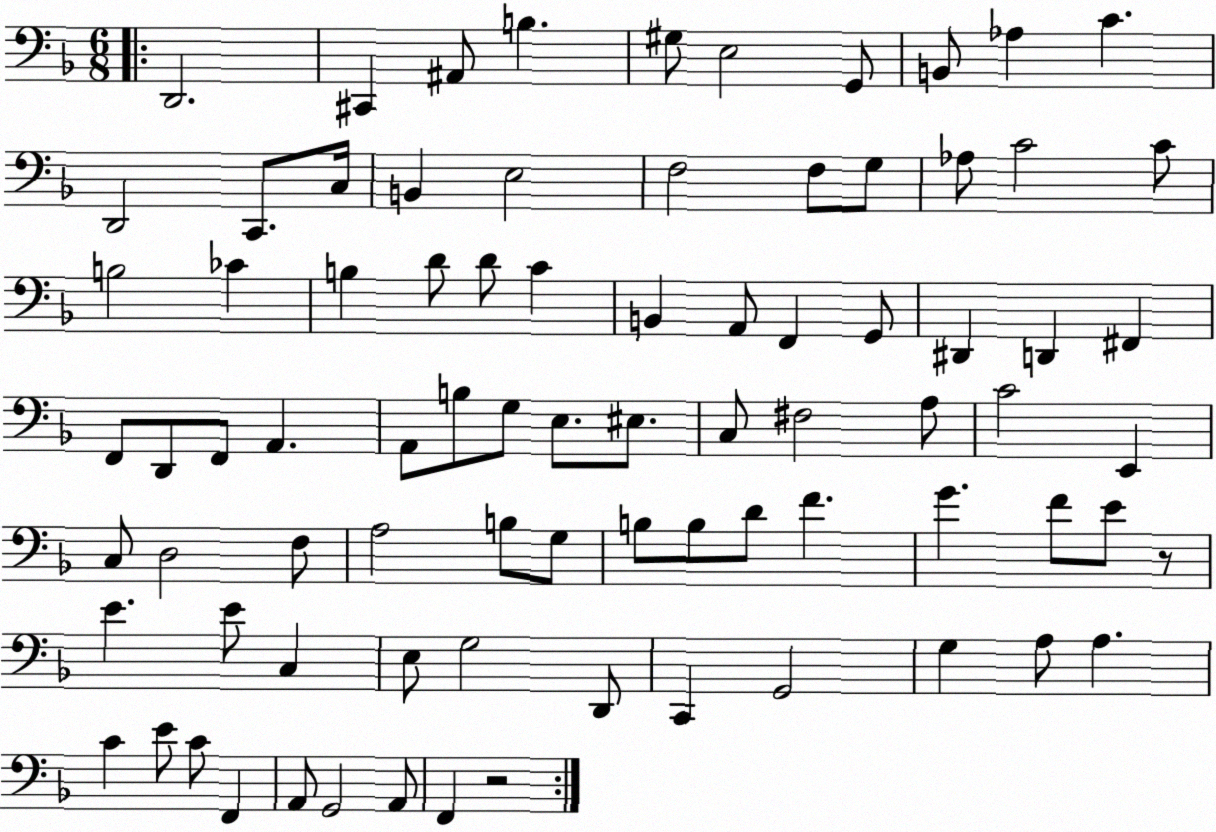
X:1
T:
M:6/8
L:1/8
K:F clef=bass
|: D,,6 | ^C,,2 ^A,, =B,3 | ^G, E,4 =G,, | =B,, _A,2 C3 |
D,,4 C,,3/2 C,/2 | =B,,2 E,4 | F,4 F, G, | _A, C4 C |
=B,4 _C2 | =B,2 D D C2 | =B,,2 A,, F,,2 G,, | ^D,,2 =D,,2 ^F,,2 |
F,, D,, F,, A,,3 | A,, =B, G, E,3/2 ^E,3/2 | C, ^F,4 A, | C4 E,,2 |
C, D,4 F, | A,4 =B, G, | =B, =B, D F3 | G3 F E z |
E3 E C,2 | E, G,4 D,, | C,,2 G,,4 | G,2 A, A,3 |
C2 E C F,,2 | A,, G,,4 A,, | F,,2 z4 :|